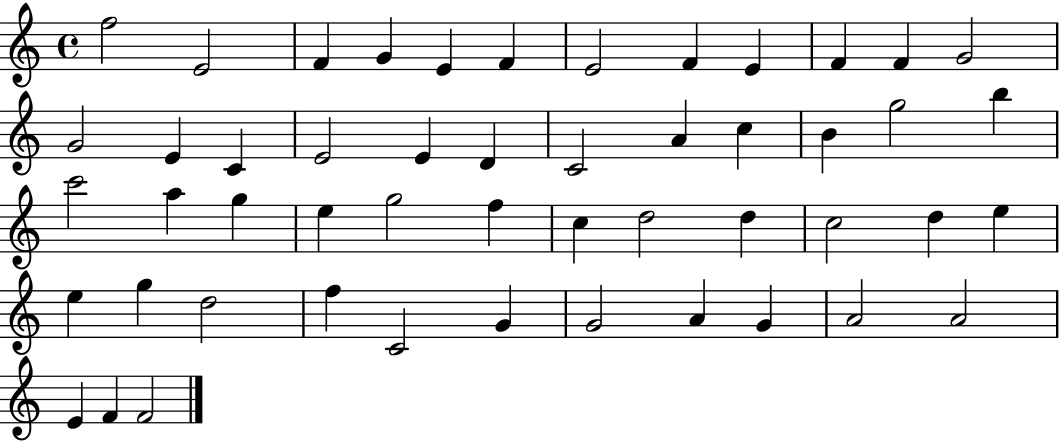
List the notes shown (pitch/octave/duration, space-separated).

F5/h E4/h F4/q G4/q E4/q F4/q E4/h F4/q E4/q F4/q F4/q G4/h G4/h E4/q C4/q E4/h E4/q D4/q C4/h A4/q C5/q B4/q G5/h B5/q C6/h A5/q G5/q E5/q G5/h F5/q C5/q D5/h D5/q C5/h D5/q E5/q E5/q G5/q D5/h F5/q C4/h G4/q G4/h A4/q G4/q A4/h A4/h E4/q F4/q F4/h